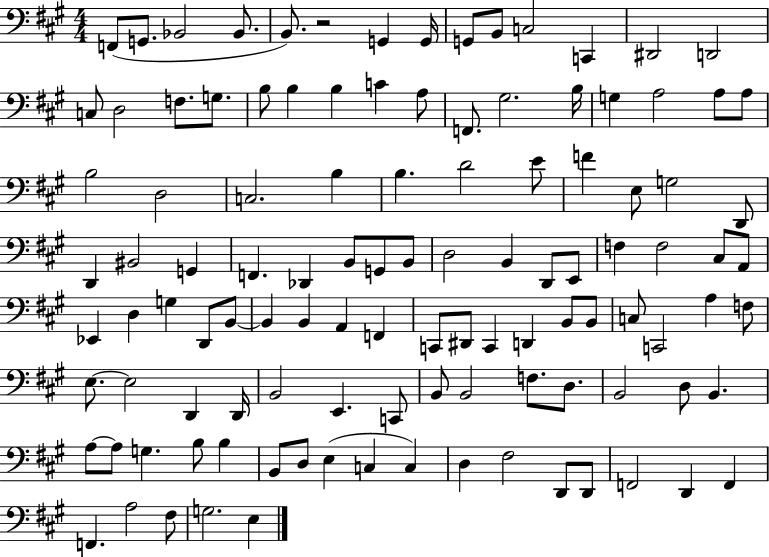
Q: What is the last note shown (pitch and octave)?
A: E3